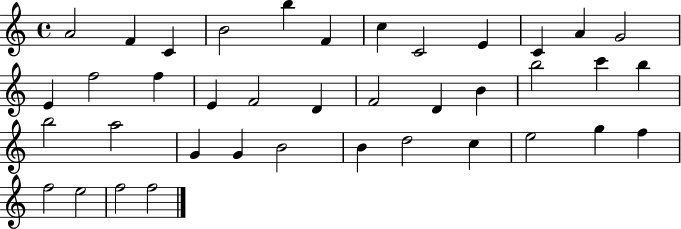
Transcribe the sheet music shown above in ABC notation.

X:1
T:
M:C
L:1/8
K:C
A4 F2 C2 | B4 b2 F2 | c2 C4 E2 | C2 A2 G4 |
E2 f4 f2 | E2 F4 D2 | F4 D2 B2 | b4 c'2 b2 |
b4 a4 | G2 G2 B4 | B2 d4 c2 | e4 g2 f2 |
f4 e4 | f4 f4 |]